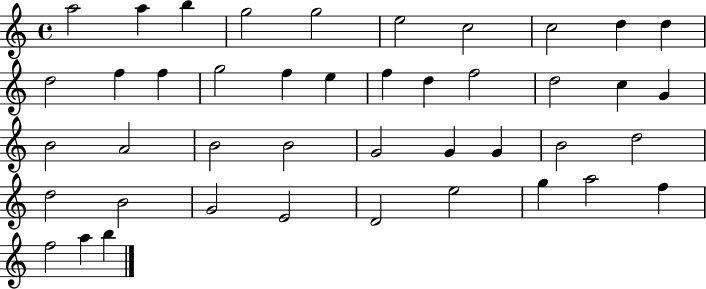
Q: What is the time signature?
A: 4/4